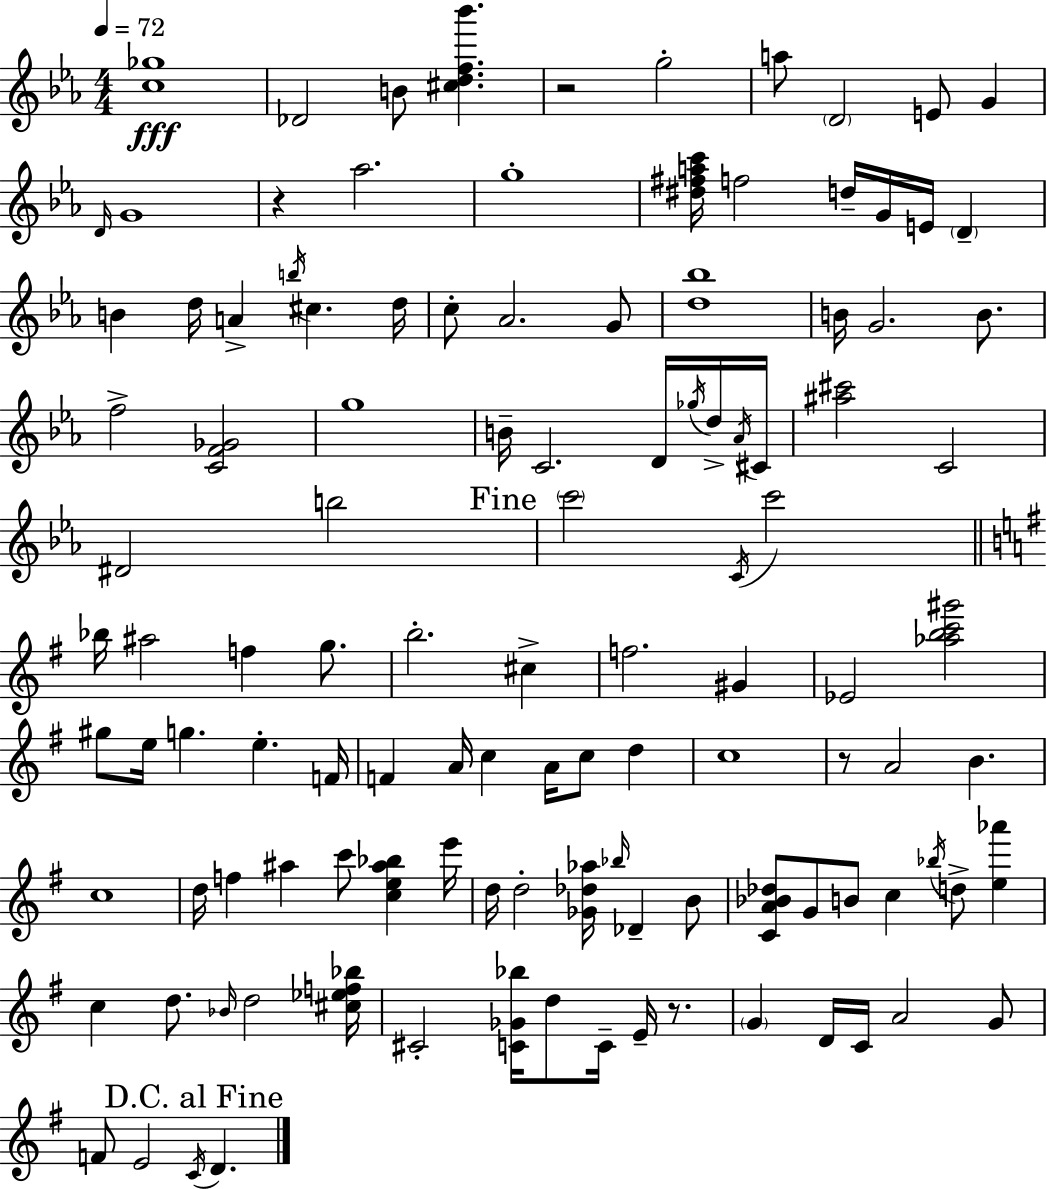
{
  \clef treble
  \numericTimeSignature
  \time 4/4
  \key ees \major
  \tempo 4 = 72
  <c'' ges''>1\fff | des'2 b'8 <cis'' d'' f'' bes'''>4. | r2 g''2-. | a''8 \parenthesize d'2 e'8 g'4 | \break \grace { d'16 } g'1 | r4 aes''2. | g''1-. | <dis'' fis'' a'' c'''>16 f''2 d''16-- g'16 e'16 \parenthesize d'4-- | \break b'4 d''16 a'4-> \acciaccatura { b''16 } cis''4. d''16 | c''8-. aes'2. g'8 | <d'' bes''>1 | b'16 g'2. b'8. | \break f''2-> <c' f' ges'>2 | g''1 | b'16-- c'2. d'16 \acciaccatura { ges''16 } d''16-> \acciaccatura { aes'16 } cis'16 | <ais'' cis'''>2 c'2 | \break dis'2 b''2 | \once \override Score.RehearsalMark.break-visibility = #begin-of-line-invisible \once \override Score.RehearsalMark.self-alignment-X = #RIGHT \mark "Fine" \parenthesize c'''2 \acciaccatura { c'16 } c'''2 | \bar "||" \break \key e \minor bes''16 ais''2 f''4 g''8. | b''2.-. cis''4-> | f''2. gis'4 | ees'2 <aes'' b'' c''' gis'''>2 | \break gis''8 e''16 g''4. e''4.-. f'16 | f'4 a'16 c''4 a'16 c''8 d''4 | c''1 | r8 a'2 b'4. | \break c''1 | d''16 f''4 ais''4 c'''8 <c'' e'' ais'' bes''>4 e'''16 | d''16 d''2-. <ges' des'' aes''>16 \grace { bes''16 } des'4-- b'8 | <c' a' bes' des''>8 g'8 b'8 c''4 \acciaccatura { bes''16 } d''8-> <e'' aes'''>4 | \break c''4 d''8. \grace { bes'16 } d''2 <cis'' ees'' f'' bes''>16 | cis'2-. <c' ges' bes''>16 d''8 c'16-- e'16-- r8. | \parenthesize g'4 d'16 c'16 a'2 g'8 | f'8 e'2 \acciaccatura { c'16 } d'4. | \break \once \override Score.RehearsalMark.break-visibility = #begin-of-line-invisible \once \override Score.RehearsalMark.self-alignment-X = #RIGHT \mark "D.C. al Fine" \bar "|."
}